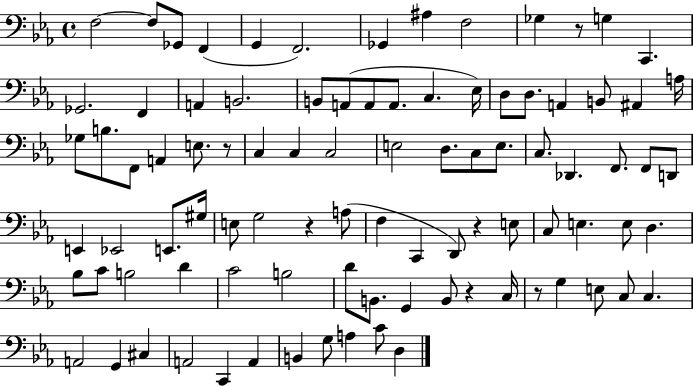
{
  \clef bass
  \time 4/4
  \defaultTimeSignature
  \key ees \major
  f2~ f8 ges,8 f,4( | g,4 f,2.) | ges,4 ais4 f2 | ges4 r8 g4 c,4. | \break ges,2. f,4 | a,4 b,2. | b,8 a,8( a,8 a,8. c4. ees16) | d8 d8. a,4 b,8 ais,4 a16 | \break ges8 b8. f,8 a,4 e8. r8 | c4 c4 c2 | e2 d8. c8 e8. | c8. des,4. f,8. f,8 d,8 | \break e,4 ees,2 e,8. gis16 | e8 g2 r4 a8( | f4 c,4 d,8) r4 e8 | c8 e4. e8 d4. | \break bes8 c'8 b2 d'4 | c'2 b2 | d'8 b,8. g,4 b,8 r4 c16 | r8 g4 e8 c8 c4. | \break a,2 g,4 cis4 | a,2 c,4 a,4 | b,4 g8 a4 c'8 d4 | \bar "|."
}